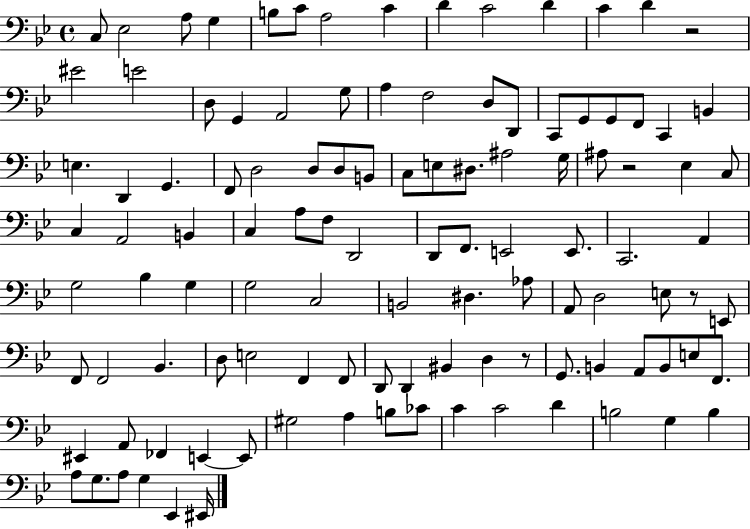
{
  \clef bass
  \time 4/4
  \defaultTimeSignature
  \key bes \major
  c8 ees2 a8 g4 | b8 c'8 a2 c'4 | d'4 c'2 d'4 | c'4 d'4 r2 | \break eis'2 e'2 | d8 g,4 a,2 g8 | a4 f2 d8 d,8 | c,8 g,8 g,8 f,8 c,4 b,4 | \break e4. d,4 g,4. | f,8 d2 d8 d8 b,8 | c8 e8 dis8. ais2 g16 | ais8 r2 ees4 c8 | \break c4 a,2 b,4 | c4 a8 f8 d,2 | d,8 f,8. e,2 e,8. | c,2. a,4 | \break g2 bes4 g4 | g2 c2 | b,2 dis4. aes8 | a,8 d2 e8 r8 e,8 | \break f,8 f,2 bes,4. | d8 e2 f,4 f,8 | d,8 d,4 bis,4 d4 r8 | g,8. b,4 a,8 b,8 e8 f,8. | \break eis,4 a,8 fes,4 e,4~ e,8 | gis2 a4 b8 ces'8 | c'4 c'2 d'4 | b2 g4 b4 | \break a8 g8. a8 g4 ees,4 eis,16 | \bar "|."
}